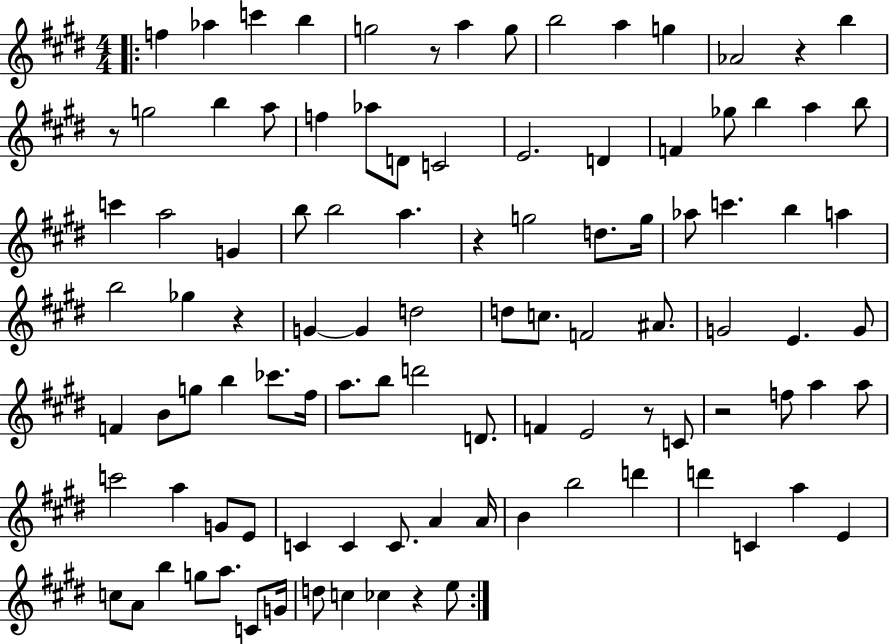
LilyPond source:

{
  \clef treble
  \numericTimeSignature
  \time 4/4
  \key e \major
  \repeat volta 2 { \bar ".|:" f''4 aes''4 c'''4 b''4 | g''2 r8 a''4 g''8 | b''2 a''4 g''4 | aes'2 r4 b''4 | \break r8 g''2 b''4 a''8 | f''4 aes''8 d'8 c'2 | e'2. d'4 | f'4 ges''8 b''4 a''4 b''8 | \break c'''4 a''2 g'4 | b''8 b''2 a''4. | r4 g''2 d''8. g''16 | aes''8 c'''4. b''4 a''4 | \break b''2 ges''4 r4 | g'4~ g'4 d''2 | d''8 c''8. f'2 ais'8. | g'2 e'4. g'8 | \break f'4 b'8 g''8 b''4 ces'''8. fis''16 | a''8. b''8 d'''2 d'8. | f'4 e'2 r8 c'8 | r2 f''8 a''4 a''8 | \break c'''2 a''4 g'8 e'8 | c'4 c'4 c'8. a'4 a'16 | b'4 b''2 d'''4 | d'''4 c'4 a''4 e'4 | \break c''8 a'8 b''4 g''8 a''8. c'8 g'16 | d''8 c''4 ces''4 r4 e''8 | }
}